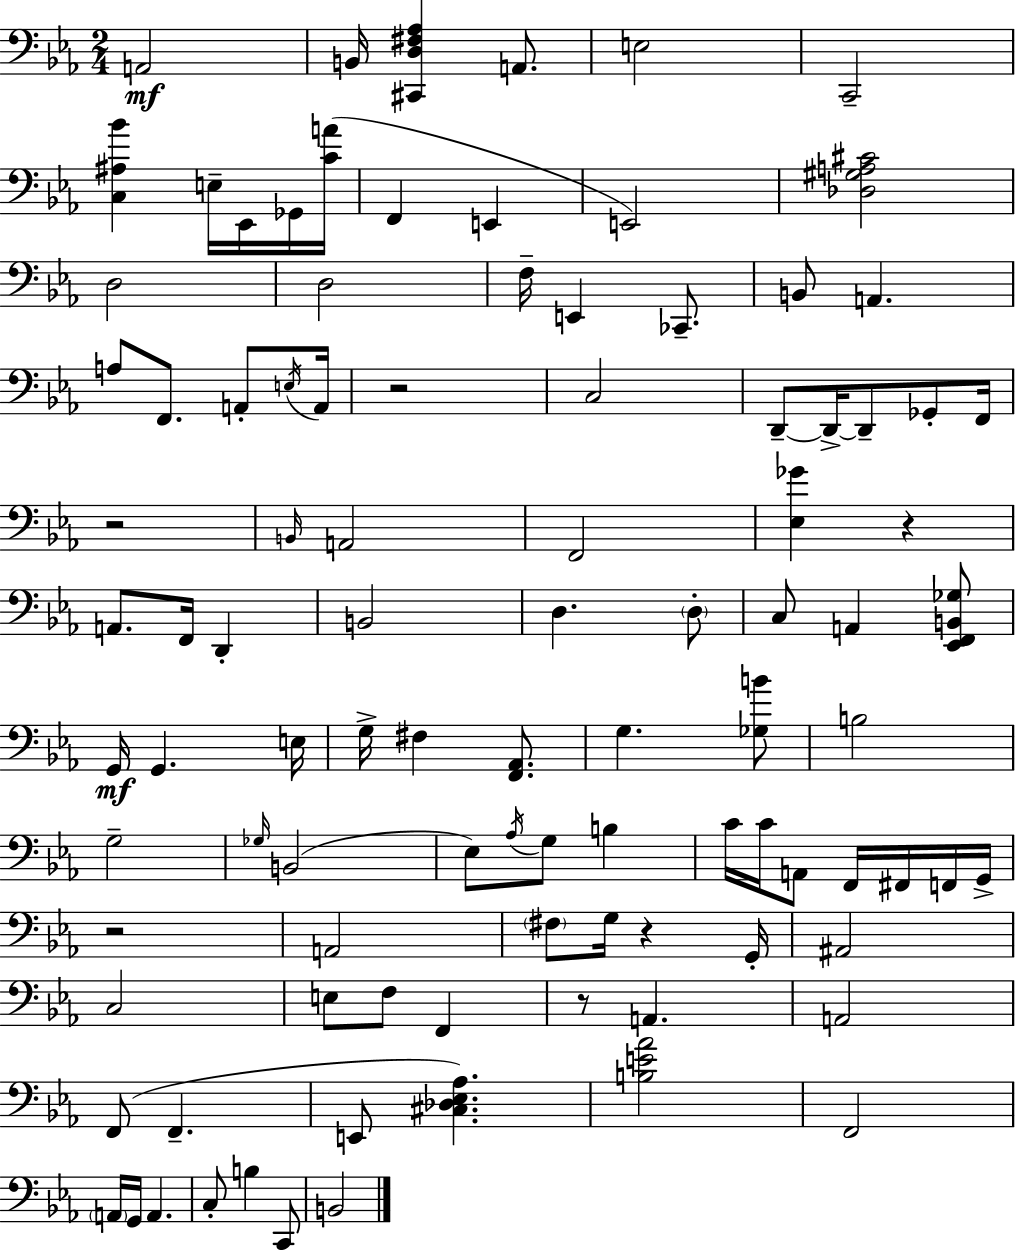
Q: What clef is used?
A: bass